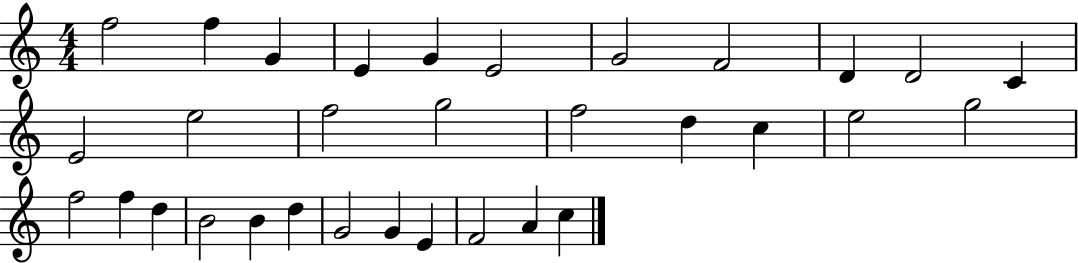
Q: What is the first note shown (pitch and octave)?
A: F5